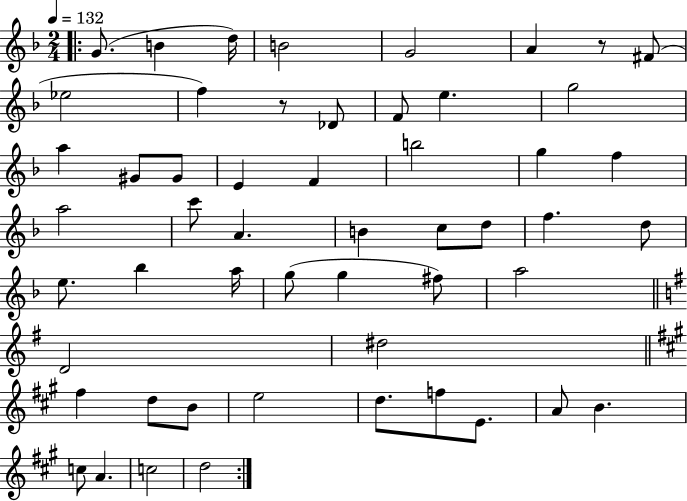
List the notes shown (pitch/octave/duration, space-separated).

G4/e. B4/q D5/s B4/h G4/h A4/q R/e F#4/e Eb5/h F5/q R/e Db4/e F4/e E5/q. G5/h A5/q G#4/e G#4/e E4/q F4/q B5/h G5/q F5/q A5/h C6/e A4/q. B4/q C5/e D5/e F5/q. D5/e E5/e. Bb5/q A5/s G5/e G5/q F#5/e A5/h D4/h D#5/h F#5/q D5/e B4/e E5/h D5/e. F5/e E4/e. A4/e B4/q. C5/e A4/q. C5/h D5/h